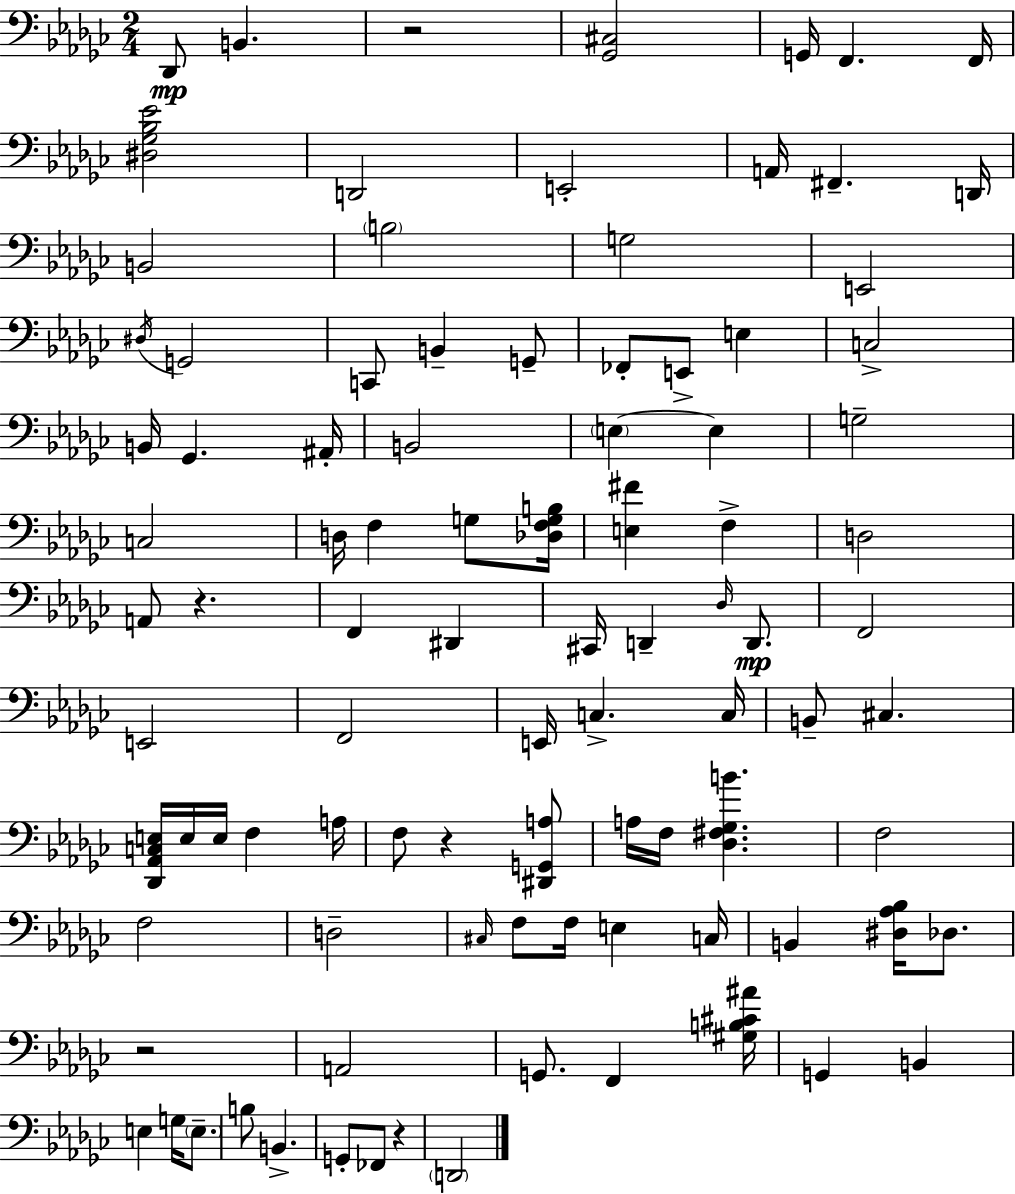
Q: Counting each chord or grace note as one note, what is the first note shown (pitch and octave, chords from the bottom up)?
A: Db2